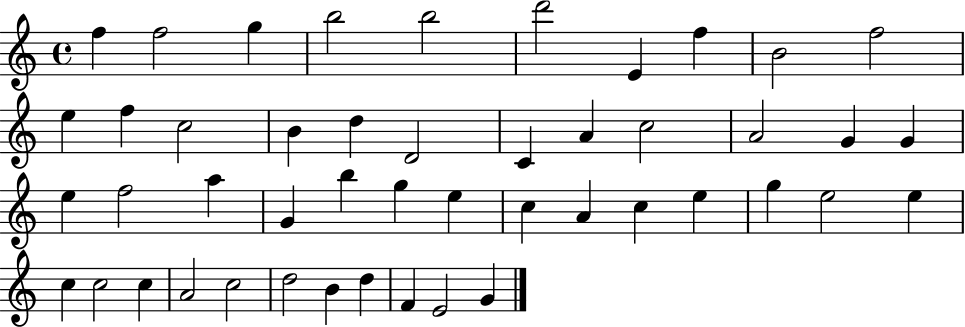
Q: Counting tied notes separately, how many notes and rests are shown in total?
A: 47